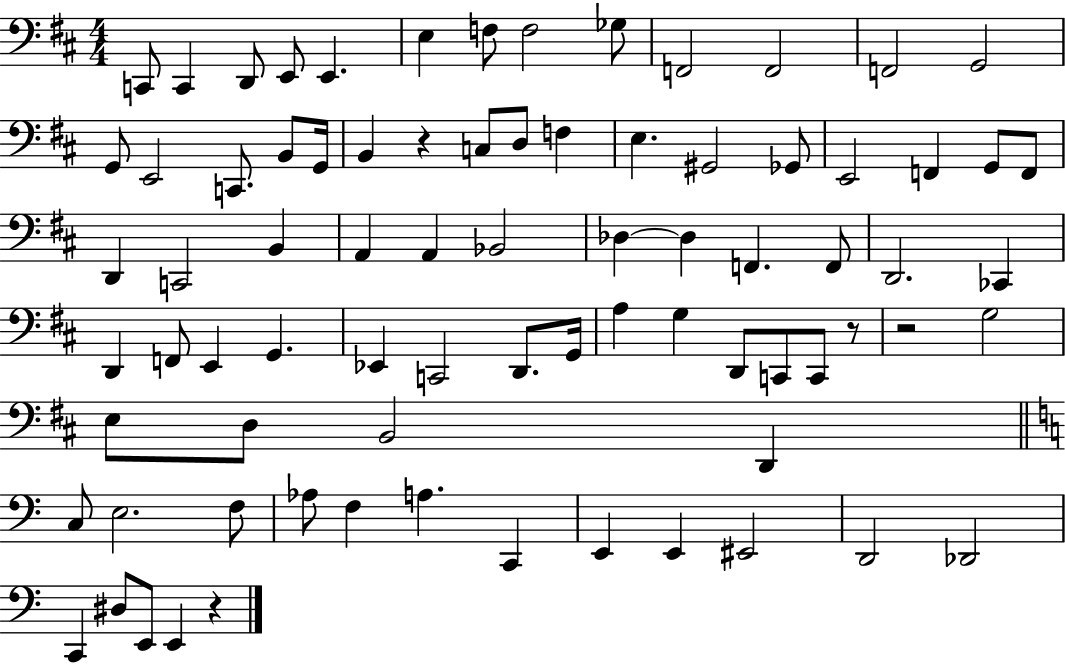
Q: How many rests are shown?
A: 4